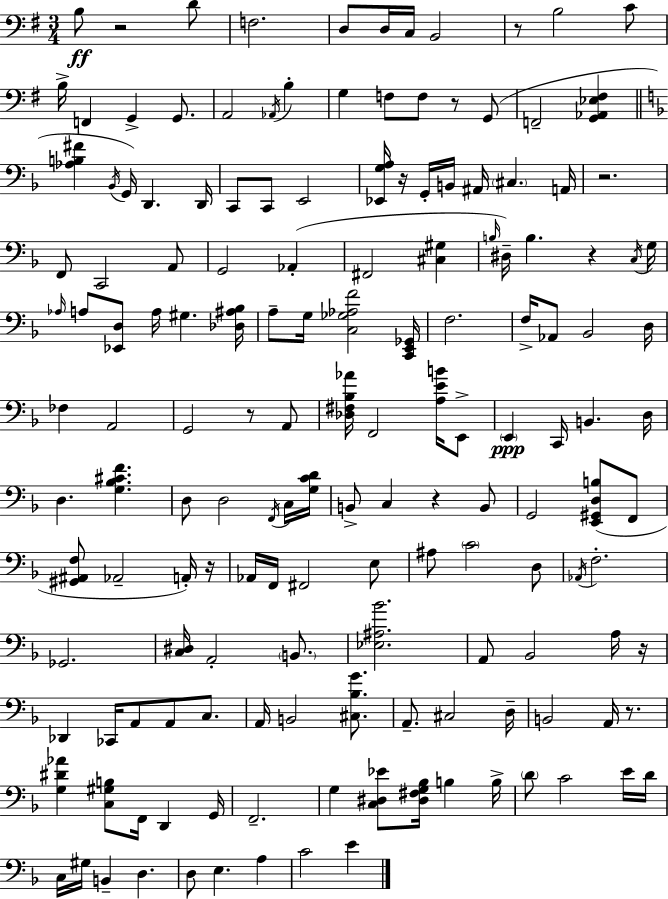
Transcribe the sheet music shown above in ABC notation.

X:1
T:
M:3/4
L:1/8
K:Em clef=bass
!ff!B, z4 D | =F,6 | D, D,/2 C,/2 B,,4 | z B,4 C |
!accent!B,/2 =F,,2 !accent!G,,2 G,,3/2 | A,,4 {/_A,,/2} .B,2 | G,2 =F, =F, z (G,, | !tenuto!=F,,4 [G,,_A,,_E,^F,]2 ||
K:F clef=bass
[_A,=B,^F]2 {/_B,,/2} G,,/2) D,,3 D,,/2 | C,, C,, E,,4 | [_E,,G,A,]/2 z/2 .G,,/2 =B,,/2 ^A,,/2 ^C,3 =A,,/2 | z6 |
F,, C,,4 A,, | G,,4 (._A,,2 | ^F,,4 [^C,^G,]2 | {=B,/2} !tenuto!^D,/2) =B,3 z2 {/C,/2} G,/2 |
{_A,/2} =A, [_E,,D,] =A,/2 ^G,3 [_D,^A,B,]/2 | !tenuto!A, G,/2 [C,_G,_A,F]4 [C,,E,,_G,,]/2 | F,6 | !accent!F,/2 _A,, B,,4 D,/2 |
_F,2 A,,4 | G,,4 z A,, | [_D,^F,B,_A]/2 =F,,4 [=A,E=B]/2 !accent!E,, | !ppp!E,,2 C,,/2 =B,,3 D,/2 |
D,3 [G,B,^CF]3 | D, D,4 {/F,,/2} C,/2 [G,CD]/2 | !accent!=B,, C,2 z2 =B,, | G,,4 ([E,,^G,,D,=B,] F,, |
[^G,,^A,,F,] !tenuto!_A,,4 .=A,,/2) z/2 | _A,,/2 F,,/2 ^F,,4 E, | ^A, C4 D, | {/_A,,/2} .F,6 |
_G,,6 | [C,^D,]/2 .A,,4 =B,,3/2 | [_E,^A,B]6 | A,, B,,4 A,/2 z/2 |
_D,,2 _C,,/2 A,, A,, =C,3/2 | A,,/2 =B,,4 [^C,_B,G]3/2 | !tenuto!A,,3/2 ^C,4 !tenuto!D,/2 | =B,,4 A,,/2 z3/2 |
[G,^D_A]2 [C,^G,=B,] F,,/2 =D,,2 =G,,/2 | !tenuto!F,,6 | G,2 [C,^D,_E] [^D,^F,G,B,]/2 =B,2 !accent!=B,/2 | D C4 E/2 D/2 |
C,/2 ^G,/2 !tenuto!=B,,2 D,3 | D, E,3 A,2 | C4 E2 |]